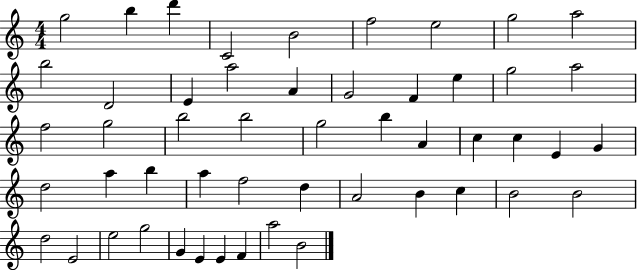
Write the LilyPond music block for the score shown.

{
  \clef treble
  \numericTimeSignature
  \time 4/4
  \key c \major
  g''2 b''4 d'''4 | c'2 b'2 | f''2 e''2 | g''2 a''2 | \break b''2 d'2 | e'4 a''2 a'4 | g'2 f'4 e''4 | g''2 a''2 | \break f''2 g''2 | b''2 b''2 | g''2 b''4 a'4 | c''4 c''4 e'4 g'4 | \break d''2 a''4 b''4 | a''4 f''2 d''4 | a'2 b'4 c''4 | b'2 b'2 | \break d''2 e'2 | e''2 g''2 | g'4 e'4 e'4 f'4 | a''2 b'2 | \break \bar "|."
}